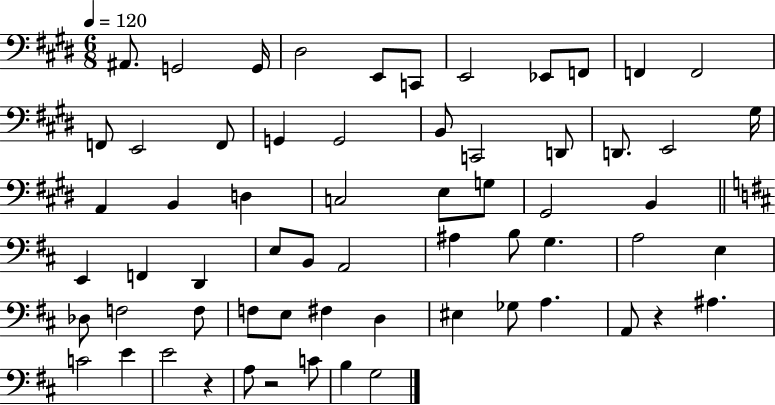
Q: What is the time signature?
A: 6/8